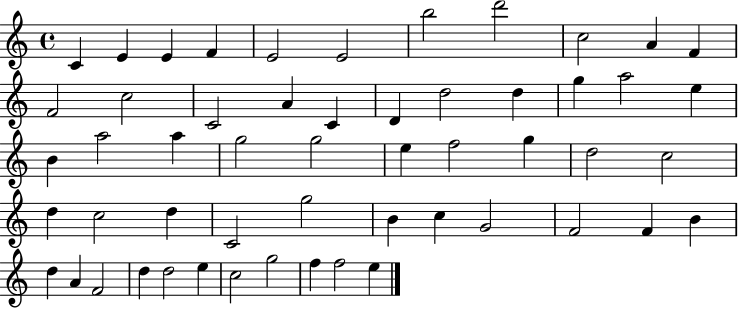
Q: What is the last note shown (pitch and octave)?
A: E5